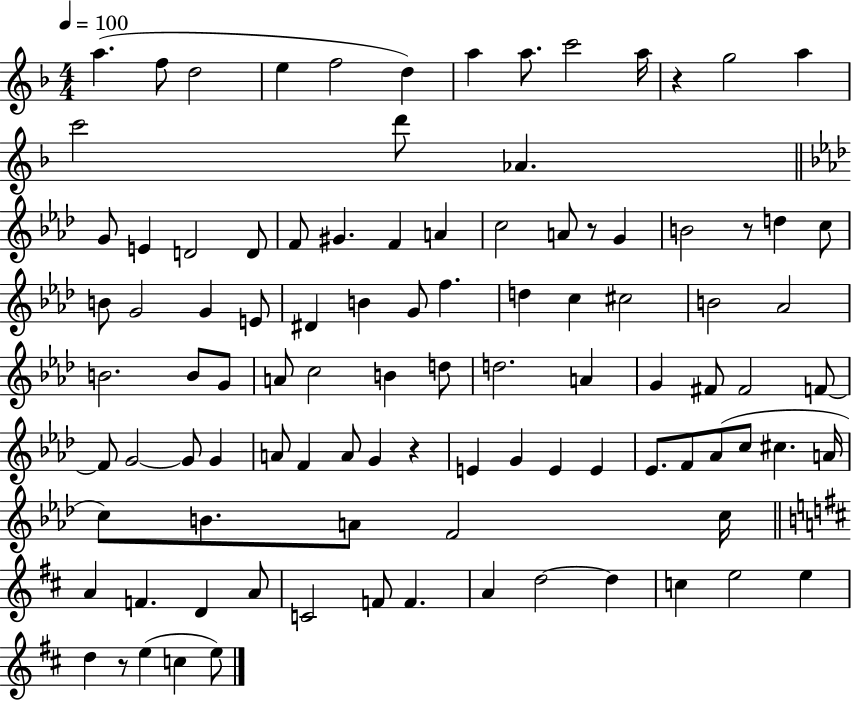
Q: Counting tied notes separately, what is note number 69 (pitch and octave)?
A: F4